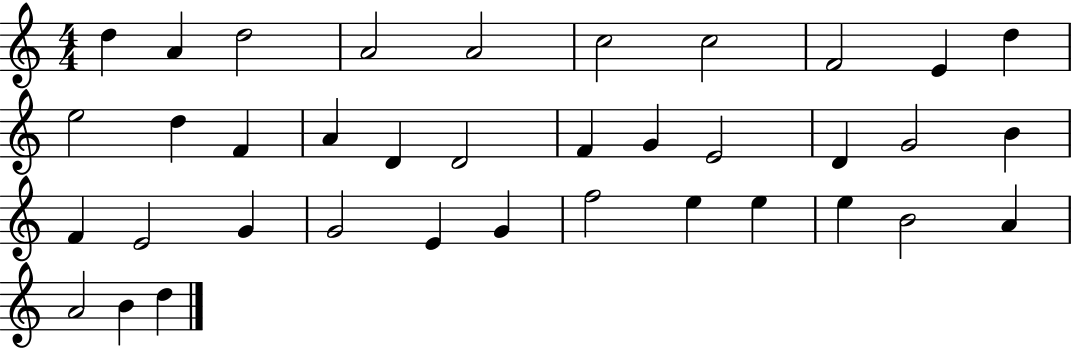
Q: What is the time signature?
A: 4/4